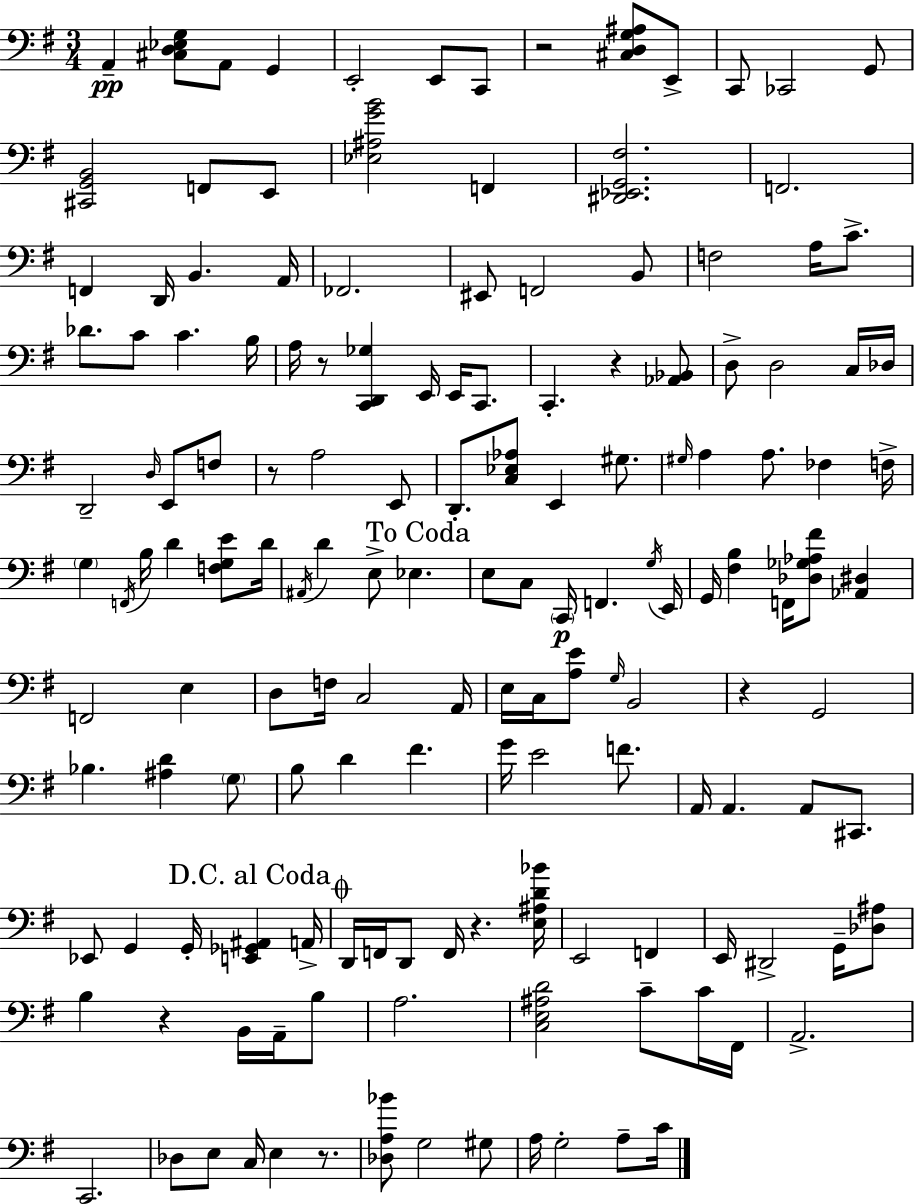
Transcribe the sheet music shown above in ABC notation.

X:1
T:
M:3/4
L:1/8
K:Em clef=bass
!pp!!tenuto!A,,2 [^C,D,_E,G,] A,, G,,2 | .E,,4 E,, C,, | z4 [^C,D,G,^A,] !accent!E,, | C,, _C,,4 G,, |
[^C,,G,,B,,]4 =F,, E,, | [_E,^A,GB]4 =F,,2 | [^D,,_E,,G,,F,]6 | =F,,6 |
=F,,2 D,,/2 B,,3 A,,/2 | _F,,6 | ^E,, =F,,4 B,, | =F,4 A,/2 !accent!C3/2 |
_D3/2 C C3 B,/2 | A,/2 z [C,,D,,_G,]2 E,,/2 E,,/2 C,,3/2 | .C,,3 z2 [_A,,_B,,] | !accent!D, D,4 C,/2 _D,/2 |
!tenuto!D,,4 {D,/2} E,, =F, | z A,4 E,, | .D,,3/2 [C,_E,_A,] =E,,2 ^G,3/2 | {^G,/2} A,2 A,3/2 _F,2 !accent!=F,/2 |
G,2 {/=F,,/2} B,/2 D2 [=F,G,E] D/2 | {/^A,,/2} D2 !accent!E, _E,3 "^To Coda"| E, C, !p!C,,/2 =F,,3 {/G,/2} E,,/2 | G,,/2 [F,B,]2 =F,,/2 [_D,_G,_A,^F] [_A,,^D,]2 |
=F,,4 E,2 | D, =F,/2 C,4 A,,/2 | E,/2 C,/2 [A,E] {G,/2} B,,4 | z2 G,,4 |
_B,3 [^A,D]2 G, | B, D2 F3 | G/2 E4 =F3/2 | A,,/2 A,,3 A,, ^C,,3/2 |
_E,, G,,2 .G,,/2 [=E,,_G,,^A,,]2 !accent!=A,,/2 "^D.C. al Coda"| !coda!D,,/2 =F,,/2 D,, =F,,/2 z3 [E,^A,D_B]/2 | E,,4 =F,,2 | E,,/2 !accent!^D,,4 !tenuto!G,,/2 [_D,^A,] |
B,2 z2 B,,/2 !tenuto!A,,/2 B, | A,6 | [C,E,^A,D]4 !tenuto!C C/2 F,,/2 | !accent!A,,6 |
C,,6 | _D, E, C,/2 E,2 z3/2 | [_D,A,_B] G,4 ^G, | A,/2 .G,4 !tenuto!A, C/2 |]